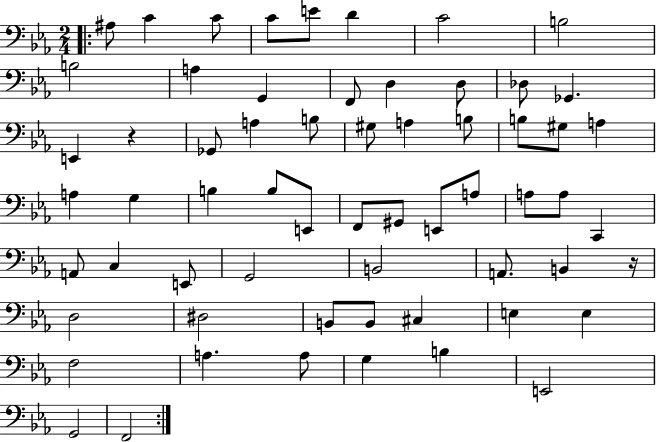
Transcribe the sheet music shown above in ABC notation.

X:1
T:
M:2/4
L:1/8
K:Eb clef=bass
|: ^A, C2 C | C =E D2 | C4 | =B,4 |
=B,4 | =A,2 G,,2 | F,, D,2 D, | _D, _G,,3 |
=E,,2 z2 | _G,, =A,2 =B, | ^G, =A,2 =B, | =B, ^G, =A,2 |
=A,2 G,2 | =B,2 =B, =E,, | F,, ^G,, =E,, =A, | =A, =A, C,,2 |
=A,, C,2 =E,, | G,,4 | =B,,4 | =A,,3/2 =B,,2 z/2 |
D,4 | ^D,4 | =B,, =B,, ^C,2 | =E,2 =E,2 |
F,4 | =A,3 =A, | G,2 =B,2 | =E,,4 |
G,,4 | F,,4 :|